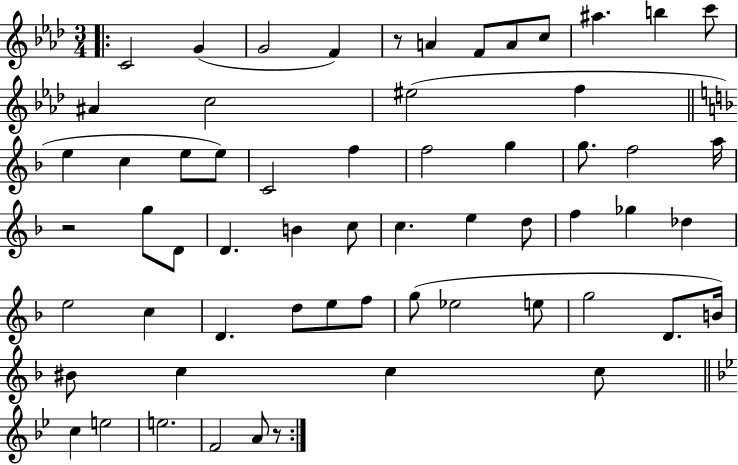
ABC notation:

X:1
T:
M:3/4
L:1/8
K:Ab
|: C4 (G2 | G4 F2) | z =A2 F =A c | ^a3 =b2 c' |
^A2 c4 | (^e4 f2 ||
K:Dm
e2 c2 e e) | C4 f2 | f4 g2 | g3/2 f4 a/2 |
z4 g D | D3 =B2 c | c3 e2 d | f2 _g2 _d2 |
e4 c2 | D3 d e f | (g _e4 =e | g4 D3/2 =B/2) |
^B c2 c2 c ||
K:Bb
c2 =e4 | =e6 | F4 A z :|